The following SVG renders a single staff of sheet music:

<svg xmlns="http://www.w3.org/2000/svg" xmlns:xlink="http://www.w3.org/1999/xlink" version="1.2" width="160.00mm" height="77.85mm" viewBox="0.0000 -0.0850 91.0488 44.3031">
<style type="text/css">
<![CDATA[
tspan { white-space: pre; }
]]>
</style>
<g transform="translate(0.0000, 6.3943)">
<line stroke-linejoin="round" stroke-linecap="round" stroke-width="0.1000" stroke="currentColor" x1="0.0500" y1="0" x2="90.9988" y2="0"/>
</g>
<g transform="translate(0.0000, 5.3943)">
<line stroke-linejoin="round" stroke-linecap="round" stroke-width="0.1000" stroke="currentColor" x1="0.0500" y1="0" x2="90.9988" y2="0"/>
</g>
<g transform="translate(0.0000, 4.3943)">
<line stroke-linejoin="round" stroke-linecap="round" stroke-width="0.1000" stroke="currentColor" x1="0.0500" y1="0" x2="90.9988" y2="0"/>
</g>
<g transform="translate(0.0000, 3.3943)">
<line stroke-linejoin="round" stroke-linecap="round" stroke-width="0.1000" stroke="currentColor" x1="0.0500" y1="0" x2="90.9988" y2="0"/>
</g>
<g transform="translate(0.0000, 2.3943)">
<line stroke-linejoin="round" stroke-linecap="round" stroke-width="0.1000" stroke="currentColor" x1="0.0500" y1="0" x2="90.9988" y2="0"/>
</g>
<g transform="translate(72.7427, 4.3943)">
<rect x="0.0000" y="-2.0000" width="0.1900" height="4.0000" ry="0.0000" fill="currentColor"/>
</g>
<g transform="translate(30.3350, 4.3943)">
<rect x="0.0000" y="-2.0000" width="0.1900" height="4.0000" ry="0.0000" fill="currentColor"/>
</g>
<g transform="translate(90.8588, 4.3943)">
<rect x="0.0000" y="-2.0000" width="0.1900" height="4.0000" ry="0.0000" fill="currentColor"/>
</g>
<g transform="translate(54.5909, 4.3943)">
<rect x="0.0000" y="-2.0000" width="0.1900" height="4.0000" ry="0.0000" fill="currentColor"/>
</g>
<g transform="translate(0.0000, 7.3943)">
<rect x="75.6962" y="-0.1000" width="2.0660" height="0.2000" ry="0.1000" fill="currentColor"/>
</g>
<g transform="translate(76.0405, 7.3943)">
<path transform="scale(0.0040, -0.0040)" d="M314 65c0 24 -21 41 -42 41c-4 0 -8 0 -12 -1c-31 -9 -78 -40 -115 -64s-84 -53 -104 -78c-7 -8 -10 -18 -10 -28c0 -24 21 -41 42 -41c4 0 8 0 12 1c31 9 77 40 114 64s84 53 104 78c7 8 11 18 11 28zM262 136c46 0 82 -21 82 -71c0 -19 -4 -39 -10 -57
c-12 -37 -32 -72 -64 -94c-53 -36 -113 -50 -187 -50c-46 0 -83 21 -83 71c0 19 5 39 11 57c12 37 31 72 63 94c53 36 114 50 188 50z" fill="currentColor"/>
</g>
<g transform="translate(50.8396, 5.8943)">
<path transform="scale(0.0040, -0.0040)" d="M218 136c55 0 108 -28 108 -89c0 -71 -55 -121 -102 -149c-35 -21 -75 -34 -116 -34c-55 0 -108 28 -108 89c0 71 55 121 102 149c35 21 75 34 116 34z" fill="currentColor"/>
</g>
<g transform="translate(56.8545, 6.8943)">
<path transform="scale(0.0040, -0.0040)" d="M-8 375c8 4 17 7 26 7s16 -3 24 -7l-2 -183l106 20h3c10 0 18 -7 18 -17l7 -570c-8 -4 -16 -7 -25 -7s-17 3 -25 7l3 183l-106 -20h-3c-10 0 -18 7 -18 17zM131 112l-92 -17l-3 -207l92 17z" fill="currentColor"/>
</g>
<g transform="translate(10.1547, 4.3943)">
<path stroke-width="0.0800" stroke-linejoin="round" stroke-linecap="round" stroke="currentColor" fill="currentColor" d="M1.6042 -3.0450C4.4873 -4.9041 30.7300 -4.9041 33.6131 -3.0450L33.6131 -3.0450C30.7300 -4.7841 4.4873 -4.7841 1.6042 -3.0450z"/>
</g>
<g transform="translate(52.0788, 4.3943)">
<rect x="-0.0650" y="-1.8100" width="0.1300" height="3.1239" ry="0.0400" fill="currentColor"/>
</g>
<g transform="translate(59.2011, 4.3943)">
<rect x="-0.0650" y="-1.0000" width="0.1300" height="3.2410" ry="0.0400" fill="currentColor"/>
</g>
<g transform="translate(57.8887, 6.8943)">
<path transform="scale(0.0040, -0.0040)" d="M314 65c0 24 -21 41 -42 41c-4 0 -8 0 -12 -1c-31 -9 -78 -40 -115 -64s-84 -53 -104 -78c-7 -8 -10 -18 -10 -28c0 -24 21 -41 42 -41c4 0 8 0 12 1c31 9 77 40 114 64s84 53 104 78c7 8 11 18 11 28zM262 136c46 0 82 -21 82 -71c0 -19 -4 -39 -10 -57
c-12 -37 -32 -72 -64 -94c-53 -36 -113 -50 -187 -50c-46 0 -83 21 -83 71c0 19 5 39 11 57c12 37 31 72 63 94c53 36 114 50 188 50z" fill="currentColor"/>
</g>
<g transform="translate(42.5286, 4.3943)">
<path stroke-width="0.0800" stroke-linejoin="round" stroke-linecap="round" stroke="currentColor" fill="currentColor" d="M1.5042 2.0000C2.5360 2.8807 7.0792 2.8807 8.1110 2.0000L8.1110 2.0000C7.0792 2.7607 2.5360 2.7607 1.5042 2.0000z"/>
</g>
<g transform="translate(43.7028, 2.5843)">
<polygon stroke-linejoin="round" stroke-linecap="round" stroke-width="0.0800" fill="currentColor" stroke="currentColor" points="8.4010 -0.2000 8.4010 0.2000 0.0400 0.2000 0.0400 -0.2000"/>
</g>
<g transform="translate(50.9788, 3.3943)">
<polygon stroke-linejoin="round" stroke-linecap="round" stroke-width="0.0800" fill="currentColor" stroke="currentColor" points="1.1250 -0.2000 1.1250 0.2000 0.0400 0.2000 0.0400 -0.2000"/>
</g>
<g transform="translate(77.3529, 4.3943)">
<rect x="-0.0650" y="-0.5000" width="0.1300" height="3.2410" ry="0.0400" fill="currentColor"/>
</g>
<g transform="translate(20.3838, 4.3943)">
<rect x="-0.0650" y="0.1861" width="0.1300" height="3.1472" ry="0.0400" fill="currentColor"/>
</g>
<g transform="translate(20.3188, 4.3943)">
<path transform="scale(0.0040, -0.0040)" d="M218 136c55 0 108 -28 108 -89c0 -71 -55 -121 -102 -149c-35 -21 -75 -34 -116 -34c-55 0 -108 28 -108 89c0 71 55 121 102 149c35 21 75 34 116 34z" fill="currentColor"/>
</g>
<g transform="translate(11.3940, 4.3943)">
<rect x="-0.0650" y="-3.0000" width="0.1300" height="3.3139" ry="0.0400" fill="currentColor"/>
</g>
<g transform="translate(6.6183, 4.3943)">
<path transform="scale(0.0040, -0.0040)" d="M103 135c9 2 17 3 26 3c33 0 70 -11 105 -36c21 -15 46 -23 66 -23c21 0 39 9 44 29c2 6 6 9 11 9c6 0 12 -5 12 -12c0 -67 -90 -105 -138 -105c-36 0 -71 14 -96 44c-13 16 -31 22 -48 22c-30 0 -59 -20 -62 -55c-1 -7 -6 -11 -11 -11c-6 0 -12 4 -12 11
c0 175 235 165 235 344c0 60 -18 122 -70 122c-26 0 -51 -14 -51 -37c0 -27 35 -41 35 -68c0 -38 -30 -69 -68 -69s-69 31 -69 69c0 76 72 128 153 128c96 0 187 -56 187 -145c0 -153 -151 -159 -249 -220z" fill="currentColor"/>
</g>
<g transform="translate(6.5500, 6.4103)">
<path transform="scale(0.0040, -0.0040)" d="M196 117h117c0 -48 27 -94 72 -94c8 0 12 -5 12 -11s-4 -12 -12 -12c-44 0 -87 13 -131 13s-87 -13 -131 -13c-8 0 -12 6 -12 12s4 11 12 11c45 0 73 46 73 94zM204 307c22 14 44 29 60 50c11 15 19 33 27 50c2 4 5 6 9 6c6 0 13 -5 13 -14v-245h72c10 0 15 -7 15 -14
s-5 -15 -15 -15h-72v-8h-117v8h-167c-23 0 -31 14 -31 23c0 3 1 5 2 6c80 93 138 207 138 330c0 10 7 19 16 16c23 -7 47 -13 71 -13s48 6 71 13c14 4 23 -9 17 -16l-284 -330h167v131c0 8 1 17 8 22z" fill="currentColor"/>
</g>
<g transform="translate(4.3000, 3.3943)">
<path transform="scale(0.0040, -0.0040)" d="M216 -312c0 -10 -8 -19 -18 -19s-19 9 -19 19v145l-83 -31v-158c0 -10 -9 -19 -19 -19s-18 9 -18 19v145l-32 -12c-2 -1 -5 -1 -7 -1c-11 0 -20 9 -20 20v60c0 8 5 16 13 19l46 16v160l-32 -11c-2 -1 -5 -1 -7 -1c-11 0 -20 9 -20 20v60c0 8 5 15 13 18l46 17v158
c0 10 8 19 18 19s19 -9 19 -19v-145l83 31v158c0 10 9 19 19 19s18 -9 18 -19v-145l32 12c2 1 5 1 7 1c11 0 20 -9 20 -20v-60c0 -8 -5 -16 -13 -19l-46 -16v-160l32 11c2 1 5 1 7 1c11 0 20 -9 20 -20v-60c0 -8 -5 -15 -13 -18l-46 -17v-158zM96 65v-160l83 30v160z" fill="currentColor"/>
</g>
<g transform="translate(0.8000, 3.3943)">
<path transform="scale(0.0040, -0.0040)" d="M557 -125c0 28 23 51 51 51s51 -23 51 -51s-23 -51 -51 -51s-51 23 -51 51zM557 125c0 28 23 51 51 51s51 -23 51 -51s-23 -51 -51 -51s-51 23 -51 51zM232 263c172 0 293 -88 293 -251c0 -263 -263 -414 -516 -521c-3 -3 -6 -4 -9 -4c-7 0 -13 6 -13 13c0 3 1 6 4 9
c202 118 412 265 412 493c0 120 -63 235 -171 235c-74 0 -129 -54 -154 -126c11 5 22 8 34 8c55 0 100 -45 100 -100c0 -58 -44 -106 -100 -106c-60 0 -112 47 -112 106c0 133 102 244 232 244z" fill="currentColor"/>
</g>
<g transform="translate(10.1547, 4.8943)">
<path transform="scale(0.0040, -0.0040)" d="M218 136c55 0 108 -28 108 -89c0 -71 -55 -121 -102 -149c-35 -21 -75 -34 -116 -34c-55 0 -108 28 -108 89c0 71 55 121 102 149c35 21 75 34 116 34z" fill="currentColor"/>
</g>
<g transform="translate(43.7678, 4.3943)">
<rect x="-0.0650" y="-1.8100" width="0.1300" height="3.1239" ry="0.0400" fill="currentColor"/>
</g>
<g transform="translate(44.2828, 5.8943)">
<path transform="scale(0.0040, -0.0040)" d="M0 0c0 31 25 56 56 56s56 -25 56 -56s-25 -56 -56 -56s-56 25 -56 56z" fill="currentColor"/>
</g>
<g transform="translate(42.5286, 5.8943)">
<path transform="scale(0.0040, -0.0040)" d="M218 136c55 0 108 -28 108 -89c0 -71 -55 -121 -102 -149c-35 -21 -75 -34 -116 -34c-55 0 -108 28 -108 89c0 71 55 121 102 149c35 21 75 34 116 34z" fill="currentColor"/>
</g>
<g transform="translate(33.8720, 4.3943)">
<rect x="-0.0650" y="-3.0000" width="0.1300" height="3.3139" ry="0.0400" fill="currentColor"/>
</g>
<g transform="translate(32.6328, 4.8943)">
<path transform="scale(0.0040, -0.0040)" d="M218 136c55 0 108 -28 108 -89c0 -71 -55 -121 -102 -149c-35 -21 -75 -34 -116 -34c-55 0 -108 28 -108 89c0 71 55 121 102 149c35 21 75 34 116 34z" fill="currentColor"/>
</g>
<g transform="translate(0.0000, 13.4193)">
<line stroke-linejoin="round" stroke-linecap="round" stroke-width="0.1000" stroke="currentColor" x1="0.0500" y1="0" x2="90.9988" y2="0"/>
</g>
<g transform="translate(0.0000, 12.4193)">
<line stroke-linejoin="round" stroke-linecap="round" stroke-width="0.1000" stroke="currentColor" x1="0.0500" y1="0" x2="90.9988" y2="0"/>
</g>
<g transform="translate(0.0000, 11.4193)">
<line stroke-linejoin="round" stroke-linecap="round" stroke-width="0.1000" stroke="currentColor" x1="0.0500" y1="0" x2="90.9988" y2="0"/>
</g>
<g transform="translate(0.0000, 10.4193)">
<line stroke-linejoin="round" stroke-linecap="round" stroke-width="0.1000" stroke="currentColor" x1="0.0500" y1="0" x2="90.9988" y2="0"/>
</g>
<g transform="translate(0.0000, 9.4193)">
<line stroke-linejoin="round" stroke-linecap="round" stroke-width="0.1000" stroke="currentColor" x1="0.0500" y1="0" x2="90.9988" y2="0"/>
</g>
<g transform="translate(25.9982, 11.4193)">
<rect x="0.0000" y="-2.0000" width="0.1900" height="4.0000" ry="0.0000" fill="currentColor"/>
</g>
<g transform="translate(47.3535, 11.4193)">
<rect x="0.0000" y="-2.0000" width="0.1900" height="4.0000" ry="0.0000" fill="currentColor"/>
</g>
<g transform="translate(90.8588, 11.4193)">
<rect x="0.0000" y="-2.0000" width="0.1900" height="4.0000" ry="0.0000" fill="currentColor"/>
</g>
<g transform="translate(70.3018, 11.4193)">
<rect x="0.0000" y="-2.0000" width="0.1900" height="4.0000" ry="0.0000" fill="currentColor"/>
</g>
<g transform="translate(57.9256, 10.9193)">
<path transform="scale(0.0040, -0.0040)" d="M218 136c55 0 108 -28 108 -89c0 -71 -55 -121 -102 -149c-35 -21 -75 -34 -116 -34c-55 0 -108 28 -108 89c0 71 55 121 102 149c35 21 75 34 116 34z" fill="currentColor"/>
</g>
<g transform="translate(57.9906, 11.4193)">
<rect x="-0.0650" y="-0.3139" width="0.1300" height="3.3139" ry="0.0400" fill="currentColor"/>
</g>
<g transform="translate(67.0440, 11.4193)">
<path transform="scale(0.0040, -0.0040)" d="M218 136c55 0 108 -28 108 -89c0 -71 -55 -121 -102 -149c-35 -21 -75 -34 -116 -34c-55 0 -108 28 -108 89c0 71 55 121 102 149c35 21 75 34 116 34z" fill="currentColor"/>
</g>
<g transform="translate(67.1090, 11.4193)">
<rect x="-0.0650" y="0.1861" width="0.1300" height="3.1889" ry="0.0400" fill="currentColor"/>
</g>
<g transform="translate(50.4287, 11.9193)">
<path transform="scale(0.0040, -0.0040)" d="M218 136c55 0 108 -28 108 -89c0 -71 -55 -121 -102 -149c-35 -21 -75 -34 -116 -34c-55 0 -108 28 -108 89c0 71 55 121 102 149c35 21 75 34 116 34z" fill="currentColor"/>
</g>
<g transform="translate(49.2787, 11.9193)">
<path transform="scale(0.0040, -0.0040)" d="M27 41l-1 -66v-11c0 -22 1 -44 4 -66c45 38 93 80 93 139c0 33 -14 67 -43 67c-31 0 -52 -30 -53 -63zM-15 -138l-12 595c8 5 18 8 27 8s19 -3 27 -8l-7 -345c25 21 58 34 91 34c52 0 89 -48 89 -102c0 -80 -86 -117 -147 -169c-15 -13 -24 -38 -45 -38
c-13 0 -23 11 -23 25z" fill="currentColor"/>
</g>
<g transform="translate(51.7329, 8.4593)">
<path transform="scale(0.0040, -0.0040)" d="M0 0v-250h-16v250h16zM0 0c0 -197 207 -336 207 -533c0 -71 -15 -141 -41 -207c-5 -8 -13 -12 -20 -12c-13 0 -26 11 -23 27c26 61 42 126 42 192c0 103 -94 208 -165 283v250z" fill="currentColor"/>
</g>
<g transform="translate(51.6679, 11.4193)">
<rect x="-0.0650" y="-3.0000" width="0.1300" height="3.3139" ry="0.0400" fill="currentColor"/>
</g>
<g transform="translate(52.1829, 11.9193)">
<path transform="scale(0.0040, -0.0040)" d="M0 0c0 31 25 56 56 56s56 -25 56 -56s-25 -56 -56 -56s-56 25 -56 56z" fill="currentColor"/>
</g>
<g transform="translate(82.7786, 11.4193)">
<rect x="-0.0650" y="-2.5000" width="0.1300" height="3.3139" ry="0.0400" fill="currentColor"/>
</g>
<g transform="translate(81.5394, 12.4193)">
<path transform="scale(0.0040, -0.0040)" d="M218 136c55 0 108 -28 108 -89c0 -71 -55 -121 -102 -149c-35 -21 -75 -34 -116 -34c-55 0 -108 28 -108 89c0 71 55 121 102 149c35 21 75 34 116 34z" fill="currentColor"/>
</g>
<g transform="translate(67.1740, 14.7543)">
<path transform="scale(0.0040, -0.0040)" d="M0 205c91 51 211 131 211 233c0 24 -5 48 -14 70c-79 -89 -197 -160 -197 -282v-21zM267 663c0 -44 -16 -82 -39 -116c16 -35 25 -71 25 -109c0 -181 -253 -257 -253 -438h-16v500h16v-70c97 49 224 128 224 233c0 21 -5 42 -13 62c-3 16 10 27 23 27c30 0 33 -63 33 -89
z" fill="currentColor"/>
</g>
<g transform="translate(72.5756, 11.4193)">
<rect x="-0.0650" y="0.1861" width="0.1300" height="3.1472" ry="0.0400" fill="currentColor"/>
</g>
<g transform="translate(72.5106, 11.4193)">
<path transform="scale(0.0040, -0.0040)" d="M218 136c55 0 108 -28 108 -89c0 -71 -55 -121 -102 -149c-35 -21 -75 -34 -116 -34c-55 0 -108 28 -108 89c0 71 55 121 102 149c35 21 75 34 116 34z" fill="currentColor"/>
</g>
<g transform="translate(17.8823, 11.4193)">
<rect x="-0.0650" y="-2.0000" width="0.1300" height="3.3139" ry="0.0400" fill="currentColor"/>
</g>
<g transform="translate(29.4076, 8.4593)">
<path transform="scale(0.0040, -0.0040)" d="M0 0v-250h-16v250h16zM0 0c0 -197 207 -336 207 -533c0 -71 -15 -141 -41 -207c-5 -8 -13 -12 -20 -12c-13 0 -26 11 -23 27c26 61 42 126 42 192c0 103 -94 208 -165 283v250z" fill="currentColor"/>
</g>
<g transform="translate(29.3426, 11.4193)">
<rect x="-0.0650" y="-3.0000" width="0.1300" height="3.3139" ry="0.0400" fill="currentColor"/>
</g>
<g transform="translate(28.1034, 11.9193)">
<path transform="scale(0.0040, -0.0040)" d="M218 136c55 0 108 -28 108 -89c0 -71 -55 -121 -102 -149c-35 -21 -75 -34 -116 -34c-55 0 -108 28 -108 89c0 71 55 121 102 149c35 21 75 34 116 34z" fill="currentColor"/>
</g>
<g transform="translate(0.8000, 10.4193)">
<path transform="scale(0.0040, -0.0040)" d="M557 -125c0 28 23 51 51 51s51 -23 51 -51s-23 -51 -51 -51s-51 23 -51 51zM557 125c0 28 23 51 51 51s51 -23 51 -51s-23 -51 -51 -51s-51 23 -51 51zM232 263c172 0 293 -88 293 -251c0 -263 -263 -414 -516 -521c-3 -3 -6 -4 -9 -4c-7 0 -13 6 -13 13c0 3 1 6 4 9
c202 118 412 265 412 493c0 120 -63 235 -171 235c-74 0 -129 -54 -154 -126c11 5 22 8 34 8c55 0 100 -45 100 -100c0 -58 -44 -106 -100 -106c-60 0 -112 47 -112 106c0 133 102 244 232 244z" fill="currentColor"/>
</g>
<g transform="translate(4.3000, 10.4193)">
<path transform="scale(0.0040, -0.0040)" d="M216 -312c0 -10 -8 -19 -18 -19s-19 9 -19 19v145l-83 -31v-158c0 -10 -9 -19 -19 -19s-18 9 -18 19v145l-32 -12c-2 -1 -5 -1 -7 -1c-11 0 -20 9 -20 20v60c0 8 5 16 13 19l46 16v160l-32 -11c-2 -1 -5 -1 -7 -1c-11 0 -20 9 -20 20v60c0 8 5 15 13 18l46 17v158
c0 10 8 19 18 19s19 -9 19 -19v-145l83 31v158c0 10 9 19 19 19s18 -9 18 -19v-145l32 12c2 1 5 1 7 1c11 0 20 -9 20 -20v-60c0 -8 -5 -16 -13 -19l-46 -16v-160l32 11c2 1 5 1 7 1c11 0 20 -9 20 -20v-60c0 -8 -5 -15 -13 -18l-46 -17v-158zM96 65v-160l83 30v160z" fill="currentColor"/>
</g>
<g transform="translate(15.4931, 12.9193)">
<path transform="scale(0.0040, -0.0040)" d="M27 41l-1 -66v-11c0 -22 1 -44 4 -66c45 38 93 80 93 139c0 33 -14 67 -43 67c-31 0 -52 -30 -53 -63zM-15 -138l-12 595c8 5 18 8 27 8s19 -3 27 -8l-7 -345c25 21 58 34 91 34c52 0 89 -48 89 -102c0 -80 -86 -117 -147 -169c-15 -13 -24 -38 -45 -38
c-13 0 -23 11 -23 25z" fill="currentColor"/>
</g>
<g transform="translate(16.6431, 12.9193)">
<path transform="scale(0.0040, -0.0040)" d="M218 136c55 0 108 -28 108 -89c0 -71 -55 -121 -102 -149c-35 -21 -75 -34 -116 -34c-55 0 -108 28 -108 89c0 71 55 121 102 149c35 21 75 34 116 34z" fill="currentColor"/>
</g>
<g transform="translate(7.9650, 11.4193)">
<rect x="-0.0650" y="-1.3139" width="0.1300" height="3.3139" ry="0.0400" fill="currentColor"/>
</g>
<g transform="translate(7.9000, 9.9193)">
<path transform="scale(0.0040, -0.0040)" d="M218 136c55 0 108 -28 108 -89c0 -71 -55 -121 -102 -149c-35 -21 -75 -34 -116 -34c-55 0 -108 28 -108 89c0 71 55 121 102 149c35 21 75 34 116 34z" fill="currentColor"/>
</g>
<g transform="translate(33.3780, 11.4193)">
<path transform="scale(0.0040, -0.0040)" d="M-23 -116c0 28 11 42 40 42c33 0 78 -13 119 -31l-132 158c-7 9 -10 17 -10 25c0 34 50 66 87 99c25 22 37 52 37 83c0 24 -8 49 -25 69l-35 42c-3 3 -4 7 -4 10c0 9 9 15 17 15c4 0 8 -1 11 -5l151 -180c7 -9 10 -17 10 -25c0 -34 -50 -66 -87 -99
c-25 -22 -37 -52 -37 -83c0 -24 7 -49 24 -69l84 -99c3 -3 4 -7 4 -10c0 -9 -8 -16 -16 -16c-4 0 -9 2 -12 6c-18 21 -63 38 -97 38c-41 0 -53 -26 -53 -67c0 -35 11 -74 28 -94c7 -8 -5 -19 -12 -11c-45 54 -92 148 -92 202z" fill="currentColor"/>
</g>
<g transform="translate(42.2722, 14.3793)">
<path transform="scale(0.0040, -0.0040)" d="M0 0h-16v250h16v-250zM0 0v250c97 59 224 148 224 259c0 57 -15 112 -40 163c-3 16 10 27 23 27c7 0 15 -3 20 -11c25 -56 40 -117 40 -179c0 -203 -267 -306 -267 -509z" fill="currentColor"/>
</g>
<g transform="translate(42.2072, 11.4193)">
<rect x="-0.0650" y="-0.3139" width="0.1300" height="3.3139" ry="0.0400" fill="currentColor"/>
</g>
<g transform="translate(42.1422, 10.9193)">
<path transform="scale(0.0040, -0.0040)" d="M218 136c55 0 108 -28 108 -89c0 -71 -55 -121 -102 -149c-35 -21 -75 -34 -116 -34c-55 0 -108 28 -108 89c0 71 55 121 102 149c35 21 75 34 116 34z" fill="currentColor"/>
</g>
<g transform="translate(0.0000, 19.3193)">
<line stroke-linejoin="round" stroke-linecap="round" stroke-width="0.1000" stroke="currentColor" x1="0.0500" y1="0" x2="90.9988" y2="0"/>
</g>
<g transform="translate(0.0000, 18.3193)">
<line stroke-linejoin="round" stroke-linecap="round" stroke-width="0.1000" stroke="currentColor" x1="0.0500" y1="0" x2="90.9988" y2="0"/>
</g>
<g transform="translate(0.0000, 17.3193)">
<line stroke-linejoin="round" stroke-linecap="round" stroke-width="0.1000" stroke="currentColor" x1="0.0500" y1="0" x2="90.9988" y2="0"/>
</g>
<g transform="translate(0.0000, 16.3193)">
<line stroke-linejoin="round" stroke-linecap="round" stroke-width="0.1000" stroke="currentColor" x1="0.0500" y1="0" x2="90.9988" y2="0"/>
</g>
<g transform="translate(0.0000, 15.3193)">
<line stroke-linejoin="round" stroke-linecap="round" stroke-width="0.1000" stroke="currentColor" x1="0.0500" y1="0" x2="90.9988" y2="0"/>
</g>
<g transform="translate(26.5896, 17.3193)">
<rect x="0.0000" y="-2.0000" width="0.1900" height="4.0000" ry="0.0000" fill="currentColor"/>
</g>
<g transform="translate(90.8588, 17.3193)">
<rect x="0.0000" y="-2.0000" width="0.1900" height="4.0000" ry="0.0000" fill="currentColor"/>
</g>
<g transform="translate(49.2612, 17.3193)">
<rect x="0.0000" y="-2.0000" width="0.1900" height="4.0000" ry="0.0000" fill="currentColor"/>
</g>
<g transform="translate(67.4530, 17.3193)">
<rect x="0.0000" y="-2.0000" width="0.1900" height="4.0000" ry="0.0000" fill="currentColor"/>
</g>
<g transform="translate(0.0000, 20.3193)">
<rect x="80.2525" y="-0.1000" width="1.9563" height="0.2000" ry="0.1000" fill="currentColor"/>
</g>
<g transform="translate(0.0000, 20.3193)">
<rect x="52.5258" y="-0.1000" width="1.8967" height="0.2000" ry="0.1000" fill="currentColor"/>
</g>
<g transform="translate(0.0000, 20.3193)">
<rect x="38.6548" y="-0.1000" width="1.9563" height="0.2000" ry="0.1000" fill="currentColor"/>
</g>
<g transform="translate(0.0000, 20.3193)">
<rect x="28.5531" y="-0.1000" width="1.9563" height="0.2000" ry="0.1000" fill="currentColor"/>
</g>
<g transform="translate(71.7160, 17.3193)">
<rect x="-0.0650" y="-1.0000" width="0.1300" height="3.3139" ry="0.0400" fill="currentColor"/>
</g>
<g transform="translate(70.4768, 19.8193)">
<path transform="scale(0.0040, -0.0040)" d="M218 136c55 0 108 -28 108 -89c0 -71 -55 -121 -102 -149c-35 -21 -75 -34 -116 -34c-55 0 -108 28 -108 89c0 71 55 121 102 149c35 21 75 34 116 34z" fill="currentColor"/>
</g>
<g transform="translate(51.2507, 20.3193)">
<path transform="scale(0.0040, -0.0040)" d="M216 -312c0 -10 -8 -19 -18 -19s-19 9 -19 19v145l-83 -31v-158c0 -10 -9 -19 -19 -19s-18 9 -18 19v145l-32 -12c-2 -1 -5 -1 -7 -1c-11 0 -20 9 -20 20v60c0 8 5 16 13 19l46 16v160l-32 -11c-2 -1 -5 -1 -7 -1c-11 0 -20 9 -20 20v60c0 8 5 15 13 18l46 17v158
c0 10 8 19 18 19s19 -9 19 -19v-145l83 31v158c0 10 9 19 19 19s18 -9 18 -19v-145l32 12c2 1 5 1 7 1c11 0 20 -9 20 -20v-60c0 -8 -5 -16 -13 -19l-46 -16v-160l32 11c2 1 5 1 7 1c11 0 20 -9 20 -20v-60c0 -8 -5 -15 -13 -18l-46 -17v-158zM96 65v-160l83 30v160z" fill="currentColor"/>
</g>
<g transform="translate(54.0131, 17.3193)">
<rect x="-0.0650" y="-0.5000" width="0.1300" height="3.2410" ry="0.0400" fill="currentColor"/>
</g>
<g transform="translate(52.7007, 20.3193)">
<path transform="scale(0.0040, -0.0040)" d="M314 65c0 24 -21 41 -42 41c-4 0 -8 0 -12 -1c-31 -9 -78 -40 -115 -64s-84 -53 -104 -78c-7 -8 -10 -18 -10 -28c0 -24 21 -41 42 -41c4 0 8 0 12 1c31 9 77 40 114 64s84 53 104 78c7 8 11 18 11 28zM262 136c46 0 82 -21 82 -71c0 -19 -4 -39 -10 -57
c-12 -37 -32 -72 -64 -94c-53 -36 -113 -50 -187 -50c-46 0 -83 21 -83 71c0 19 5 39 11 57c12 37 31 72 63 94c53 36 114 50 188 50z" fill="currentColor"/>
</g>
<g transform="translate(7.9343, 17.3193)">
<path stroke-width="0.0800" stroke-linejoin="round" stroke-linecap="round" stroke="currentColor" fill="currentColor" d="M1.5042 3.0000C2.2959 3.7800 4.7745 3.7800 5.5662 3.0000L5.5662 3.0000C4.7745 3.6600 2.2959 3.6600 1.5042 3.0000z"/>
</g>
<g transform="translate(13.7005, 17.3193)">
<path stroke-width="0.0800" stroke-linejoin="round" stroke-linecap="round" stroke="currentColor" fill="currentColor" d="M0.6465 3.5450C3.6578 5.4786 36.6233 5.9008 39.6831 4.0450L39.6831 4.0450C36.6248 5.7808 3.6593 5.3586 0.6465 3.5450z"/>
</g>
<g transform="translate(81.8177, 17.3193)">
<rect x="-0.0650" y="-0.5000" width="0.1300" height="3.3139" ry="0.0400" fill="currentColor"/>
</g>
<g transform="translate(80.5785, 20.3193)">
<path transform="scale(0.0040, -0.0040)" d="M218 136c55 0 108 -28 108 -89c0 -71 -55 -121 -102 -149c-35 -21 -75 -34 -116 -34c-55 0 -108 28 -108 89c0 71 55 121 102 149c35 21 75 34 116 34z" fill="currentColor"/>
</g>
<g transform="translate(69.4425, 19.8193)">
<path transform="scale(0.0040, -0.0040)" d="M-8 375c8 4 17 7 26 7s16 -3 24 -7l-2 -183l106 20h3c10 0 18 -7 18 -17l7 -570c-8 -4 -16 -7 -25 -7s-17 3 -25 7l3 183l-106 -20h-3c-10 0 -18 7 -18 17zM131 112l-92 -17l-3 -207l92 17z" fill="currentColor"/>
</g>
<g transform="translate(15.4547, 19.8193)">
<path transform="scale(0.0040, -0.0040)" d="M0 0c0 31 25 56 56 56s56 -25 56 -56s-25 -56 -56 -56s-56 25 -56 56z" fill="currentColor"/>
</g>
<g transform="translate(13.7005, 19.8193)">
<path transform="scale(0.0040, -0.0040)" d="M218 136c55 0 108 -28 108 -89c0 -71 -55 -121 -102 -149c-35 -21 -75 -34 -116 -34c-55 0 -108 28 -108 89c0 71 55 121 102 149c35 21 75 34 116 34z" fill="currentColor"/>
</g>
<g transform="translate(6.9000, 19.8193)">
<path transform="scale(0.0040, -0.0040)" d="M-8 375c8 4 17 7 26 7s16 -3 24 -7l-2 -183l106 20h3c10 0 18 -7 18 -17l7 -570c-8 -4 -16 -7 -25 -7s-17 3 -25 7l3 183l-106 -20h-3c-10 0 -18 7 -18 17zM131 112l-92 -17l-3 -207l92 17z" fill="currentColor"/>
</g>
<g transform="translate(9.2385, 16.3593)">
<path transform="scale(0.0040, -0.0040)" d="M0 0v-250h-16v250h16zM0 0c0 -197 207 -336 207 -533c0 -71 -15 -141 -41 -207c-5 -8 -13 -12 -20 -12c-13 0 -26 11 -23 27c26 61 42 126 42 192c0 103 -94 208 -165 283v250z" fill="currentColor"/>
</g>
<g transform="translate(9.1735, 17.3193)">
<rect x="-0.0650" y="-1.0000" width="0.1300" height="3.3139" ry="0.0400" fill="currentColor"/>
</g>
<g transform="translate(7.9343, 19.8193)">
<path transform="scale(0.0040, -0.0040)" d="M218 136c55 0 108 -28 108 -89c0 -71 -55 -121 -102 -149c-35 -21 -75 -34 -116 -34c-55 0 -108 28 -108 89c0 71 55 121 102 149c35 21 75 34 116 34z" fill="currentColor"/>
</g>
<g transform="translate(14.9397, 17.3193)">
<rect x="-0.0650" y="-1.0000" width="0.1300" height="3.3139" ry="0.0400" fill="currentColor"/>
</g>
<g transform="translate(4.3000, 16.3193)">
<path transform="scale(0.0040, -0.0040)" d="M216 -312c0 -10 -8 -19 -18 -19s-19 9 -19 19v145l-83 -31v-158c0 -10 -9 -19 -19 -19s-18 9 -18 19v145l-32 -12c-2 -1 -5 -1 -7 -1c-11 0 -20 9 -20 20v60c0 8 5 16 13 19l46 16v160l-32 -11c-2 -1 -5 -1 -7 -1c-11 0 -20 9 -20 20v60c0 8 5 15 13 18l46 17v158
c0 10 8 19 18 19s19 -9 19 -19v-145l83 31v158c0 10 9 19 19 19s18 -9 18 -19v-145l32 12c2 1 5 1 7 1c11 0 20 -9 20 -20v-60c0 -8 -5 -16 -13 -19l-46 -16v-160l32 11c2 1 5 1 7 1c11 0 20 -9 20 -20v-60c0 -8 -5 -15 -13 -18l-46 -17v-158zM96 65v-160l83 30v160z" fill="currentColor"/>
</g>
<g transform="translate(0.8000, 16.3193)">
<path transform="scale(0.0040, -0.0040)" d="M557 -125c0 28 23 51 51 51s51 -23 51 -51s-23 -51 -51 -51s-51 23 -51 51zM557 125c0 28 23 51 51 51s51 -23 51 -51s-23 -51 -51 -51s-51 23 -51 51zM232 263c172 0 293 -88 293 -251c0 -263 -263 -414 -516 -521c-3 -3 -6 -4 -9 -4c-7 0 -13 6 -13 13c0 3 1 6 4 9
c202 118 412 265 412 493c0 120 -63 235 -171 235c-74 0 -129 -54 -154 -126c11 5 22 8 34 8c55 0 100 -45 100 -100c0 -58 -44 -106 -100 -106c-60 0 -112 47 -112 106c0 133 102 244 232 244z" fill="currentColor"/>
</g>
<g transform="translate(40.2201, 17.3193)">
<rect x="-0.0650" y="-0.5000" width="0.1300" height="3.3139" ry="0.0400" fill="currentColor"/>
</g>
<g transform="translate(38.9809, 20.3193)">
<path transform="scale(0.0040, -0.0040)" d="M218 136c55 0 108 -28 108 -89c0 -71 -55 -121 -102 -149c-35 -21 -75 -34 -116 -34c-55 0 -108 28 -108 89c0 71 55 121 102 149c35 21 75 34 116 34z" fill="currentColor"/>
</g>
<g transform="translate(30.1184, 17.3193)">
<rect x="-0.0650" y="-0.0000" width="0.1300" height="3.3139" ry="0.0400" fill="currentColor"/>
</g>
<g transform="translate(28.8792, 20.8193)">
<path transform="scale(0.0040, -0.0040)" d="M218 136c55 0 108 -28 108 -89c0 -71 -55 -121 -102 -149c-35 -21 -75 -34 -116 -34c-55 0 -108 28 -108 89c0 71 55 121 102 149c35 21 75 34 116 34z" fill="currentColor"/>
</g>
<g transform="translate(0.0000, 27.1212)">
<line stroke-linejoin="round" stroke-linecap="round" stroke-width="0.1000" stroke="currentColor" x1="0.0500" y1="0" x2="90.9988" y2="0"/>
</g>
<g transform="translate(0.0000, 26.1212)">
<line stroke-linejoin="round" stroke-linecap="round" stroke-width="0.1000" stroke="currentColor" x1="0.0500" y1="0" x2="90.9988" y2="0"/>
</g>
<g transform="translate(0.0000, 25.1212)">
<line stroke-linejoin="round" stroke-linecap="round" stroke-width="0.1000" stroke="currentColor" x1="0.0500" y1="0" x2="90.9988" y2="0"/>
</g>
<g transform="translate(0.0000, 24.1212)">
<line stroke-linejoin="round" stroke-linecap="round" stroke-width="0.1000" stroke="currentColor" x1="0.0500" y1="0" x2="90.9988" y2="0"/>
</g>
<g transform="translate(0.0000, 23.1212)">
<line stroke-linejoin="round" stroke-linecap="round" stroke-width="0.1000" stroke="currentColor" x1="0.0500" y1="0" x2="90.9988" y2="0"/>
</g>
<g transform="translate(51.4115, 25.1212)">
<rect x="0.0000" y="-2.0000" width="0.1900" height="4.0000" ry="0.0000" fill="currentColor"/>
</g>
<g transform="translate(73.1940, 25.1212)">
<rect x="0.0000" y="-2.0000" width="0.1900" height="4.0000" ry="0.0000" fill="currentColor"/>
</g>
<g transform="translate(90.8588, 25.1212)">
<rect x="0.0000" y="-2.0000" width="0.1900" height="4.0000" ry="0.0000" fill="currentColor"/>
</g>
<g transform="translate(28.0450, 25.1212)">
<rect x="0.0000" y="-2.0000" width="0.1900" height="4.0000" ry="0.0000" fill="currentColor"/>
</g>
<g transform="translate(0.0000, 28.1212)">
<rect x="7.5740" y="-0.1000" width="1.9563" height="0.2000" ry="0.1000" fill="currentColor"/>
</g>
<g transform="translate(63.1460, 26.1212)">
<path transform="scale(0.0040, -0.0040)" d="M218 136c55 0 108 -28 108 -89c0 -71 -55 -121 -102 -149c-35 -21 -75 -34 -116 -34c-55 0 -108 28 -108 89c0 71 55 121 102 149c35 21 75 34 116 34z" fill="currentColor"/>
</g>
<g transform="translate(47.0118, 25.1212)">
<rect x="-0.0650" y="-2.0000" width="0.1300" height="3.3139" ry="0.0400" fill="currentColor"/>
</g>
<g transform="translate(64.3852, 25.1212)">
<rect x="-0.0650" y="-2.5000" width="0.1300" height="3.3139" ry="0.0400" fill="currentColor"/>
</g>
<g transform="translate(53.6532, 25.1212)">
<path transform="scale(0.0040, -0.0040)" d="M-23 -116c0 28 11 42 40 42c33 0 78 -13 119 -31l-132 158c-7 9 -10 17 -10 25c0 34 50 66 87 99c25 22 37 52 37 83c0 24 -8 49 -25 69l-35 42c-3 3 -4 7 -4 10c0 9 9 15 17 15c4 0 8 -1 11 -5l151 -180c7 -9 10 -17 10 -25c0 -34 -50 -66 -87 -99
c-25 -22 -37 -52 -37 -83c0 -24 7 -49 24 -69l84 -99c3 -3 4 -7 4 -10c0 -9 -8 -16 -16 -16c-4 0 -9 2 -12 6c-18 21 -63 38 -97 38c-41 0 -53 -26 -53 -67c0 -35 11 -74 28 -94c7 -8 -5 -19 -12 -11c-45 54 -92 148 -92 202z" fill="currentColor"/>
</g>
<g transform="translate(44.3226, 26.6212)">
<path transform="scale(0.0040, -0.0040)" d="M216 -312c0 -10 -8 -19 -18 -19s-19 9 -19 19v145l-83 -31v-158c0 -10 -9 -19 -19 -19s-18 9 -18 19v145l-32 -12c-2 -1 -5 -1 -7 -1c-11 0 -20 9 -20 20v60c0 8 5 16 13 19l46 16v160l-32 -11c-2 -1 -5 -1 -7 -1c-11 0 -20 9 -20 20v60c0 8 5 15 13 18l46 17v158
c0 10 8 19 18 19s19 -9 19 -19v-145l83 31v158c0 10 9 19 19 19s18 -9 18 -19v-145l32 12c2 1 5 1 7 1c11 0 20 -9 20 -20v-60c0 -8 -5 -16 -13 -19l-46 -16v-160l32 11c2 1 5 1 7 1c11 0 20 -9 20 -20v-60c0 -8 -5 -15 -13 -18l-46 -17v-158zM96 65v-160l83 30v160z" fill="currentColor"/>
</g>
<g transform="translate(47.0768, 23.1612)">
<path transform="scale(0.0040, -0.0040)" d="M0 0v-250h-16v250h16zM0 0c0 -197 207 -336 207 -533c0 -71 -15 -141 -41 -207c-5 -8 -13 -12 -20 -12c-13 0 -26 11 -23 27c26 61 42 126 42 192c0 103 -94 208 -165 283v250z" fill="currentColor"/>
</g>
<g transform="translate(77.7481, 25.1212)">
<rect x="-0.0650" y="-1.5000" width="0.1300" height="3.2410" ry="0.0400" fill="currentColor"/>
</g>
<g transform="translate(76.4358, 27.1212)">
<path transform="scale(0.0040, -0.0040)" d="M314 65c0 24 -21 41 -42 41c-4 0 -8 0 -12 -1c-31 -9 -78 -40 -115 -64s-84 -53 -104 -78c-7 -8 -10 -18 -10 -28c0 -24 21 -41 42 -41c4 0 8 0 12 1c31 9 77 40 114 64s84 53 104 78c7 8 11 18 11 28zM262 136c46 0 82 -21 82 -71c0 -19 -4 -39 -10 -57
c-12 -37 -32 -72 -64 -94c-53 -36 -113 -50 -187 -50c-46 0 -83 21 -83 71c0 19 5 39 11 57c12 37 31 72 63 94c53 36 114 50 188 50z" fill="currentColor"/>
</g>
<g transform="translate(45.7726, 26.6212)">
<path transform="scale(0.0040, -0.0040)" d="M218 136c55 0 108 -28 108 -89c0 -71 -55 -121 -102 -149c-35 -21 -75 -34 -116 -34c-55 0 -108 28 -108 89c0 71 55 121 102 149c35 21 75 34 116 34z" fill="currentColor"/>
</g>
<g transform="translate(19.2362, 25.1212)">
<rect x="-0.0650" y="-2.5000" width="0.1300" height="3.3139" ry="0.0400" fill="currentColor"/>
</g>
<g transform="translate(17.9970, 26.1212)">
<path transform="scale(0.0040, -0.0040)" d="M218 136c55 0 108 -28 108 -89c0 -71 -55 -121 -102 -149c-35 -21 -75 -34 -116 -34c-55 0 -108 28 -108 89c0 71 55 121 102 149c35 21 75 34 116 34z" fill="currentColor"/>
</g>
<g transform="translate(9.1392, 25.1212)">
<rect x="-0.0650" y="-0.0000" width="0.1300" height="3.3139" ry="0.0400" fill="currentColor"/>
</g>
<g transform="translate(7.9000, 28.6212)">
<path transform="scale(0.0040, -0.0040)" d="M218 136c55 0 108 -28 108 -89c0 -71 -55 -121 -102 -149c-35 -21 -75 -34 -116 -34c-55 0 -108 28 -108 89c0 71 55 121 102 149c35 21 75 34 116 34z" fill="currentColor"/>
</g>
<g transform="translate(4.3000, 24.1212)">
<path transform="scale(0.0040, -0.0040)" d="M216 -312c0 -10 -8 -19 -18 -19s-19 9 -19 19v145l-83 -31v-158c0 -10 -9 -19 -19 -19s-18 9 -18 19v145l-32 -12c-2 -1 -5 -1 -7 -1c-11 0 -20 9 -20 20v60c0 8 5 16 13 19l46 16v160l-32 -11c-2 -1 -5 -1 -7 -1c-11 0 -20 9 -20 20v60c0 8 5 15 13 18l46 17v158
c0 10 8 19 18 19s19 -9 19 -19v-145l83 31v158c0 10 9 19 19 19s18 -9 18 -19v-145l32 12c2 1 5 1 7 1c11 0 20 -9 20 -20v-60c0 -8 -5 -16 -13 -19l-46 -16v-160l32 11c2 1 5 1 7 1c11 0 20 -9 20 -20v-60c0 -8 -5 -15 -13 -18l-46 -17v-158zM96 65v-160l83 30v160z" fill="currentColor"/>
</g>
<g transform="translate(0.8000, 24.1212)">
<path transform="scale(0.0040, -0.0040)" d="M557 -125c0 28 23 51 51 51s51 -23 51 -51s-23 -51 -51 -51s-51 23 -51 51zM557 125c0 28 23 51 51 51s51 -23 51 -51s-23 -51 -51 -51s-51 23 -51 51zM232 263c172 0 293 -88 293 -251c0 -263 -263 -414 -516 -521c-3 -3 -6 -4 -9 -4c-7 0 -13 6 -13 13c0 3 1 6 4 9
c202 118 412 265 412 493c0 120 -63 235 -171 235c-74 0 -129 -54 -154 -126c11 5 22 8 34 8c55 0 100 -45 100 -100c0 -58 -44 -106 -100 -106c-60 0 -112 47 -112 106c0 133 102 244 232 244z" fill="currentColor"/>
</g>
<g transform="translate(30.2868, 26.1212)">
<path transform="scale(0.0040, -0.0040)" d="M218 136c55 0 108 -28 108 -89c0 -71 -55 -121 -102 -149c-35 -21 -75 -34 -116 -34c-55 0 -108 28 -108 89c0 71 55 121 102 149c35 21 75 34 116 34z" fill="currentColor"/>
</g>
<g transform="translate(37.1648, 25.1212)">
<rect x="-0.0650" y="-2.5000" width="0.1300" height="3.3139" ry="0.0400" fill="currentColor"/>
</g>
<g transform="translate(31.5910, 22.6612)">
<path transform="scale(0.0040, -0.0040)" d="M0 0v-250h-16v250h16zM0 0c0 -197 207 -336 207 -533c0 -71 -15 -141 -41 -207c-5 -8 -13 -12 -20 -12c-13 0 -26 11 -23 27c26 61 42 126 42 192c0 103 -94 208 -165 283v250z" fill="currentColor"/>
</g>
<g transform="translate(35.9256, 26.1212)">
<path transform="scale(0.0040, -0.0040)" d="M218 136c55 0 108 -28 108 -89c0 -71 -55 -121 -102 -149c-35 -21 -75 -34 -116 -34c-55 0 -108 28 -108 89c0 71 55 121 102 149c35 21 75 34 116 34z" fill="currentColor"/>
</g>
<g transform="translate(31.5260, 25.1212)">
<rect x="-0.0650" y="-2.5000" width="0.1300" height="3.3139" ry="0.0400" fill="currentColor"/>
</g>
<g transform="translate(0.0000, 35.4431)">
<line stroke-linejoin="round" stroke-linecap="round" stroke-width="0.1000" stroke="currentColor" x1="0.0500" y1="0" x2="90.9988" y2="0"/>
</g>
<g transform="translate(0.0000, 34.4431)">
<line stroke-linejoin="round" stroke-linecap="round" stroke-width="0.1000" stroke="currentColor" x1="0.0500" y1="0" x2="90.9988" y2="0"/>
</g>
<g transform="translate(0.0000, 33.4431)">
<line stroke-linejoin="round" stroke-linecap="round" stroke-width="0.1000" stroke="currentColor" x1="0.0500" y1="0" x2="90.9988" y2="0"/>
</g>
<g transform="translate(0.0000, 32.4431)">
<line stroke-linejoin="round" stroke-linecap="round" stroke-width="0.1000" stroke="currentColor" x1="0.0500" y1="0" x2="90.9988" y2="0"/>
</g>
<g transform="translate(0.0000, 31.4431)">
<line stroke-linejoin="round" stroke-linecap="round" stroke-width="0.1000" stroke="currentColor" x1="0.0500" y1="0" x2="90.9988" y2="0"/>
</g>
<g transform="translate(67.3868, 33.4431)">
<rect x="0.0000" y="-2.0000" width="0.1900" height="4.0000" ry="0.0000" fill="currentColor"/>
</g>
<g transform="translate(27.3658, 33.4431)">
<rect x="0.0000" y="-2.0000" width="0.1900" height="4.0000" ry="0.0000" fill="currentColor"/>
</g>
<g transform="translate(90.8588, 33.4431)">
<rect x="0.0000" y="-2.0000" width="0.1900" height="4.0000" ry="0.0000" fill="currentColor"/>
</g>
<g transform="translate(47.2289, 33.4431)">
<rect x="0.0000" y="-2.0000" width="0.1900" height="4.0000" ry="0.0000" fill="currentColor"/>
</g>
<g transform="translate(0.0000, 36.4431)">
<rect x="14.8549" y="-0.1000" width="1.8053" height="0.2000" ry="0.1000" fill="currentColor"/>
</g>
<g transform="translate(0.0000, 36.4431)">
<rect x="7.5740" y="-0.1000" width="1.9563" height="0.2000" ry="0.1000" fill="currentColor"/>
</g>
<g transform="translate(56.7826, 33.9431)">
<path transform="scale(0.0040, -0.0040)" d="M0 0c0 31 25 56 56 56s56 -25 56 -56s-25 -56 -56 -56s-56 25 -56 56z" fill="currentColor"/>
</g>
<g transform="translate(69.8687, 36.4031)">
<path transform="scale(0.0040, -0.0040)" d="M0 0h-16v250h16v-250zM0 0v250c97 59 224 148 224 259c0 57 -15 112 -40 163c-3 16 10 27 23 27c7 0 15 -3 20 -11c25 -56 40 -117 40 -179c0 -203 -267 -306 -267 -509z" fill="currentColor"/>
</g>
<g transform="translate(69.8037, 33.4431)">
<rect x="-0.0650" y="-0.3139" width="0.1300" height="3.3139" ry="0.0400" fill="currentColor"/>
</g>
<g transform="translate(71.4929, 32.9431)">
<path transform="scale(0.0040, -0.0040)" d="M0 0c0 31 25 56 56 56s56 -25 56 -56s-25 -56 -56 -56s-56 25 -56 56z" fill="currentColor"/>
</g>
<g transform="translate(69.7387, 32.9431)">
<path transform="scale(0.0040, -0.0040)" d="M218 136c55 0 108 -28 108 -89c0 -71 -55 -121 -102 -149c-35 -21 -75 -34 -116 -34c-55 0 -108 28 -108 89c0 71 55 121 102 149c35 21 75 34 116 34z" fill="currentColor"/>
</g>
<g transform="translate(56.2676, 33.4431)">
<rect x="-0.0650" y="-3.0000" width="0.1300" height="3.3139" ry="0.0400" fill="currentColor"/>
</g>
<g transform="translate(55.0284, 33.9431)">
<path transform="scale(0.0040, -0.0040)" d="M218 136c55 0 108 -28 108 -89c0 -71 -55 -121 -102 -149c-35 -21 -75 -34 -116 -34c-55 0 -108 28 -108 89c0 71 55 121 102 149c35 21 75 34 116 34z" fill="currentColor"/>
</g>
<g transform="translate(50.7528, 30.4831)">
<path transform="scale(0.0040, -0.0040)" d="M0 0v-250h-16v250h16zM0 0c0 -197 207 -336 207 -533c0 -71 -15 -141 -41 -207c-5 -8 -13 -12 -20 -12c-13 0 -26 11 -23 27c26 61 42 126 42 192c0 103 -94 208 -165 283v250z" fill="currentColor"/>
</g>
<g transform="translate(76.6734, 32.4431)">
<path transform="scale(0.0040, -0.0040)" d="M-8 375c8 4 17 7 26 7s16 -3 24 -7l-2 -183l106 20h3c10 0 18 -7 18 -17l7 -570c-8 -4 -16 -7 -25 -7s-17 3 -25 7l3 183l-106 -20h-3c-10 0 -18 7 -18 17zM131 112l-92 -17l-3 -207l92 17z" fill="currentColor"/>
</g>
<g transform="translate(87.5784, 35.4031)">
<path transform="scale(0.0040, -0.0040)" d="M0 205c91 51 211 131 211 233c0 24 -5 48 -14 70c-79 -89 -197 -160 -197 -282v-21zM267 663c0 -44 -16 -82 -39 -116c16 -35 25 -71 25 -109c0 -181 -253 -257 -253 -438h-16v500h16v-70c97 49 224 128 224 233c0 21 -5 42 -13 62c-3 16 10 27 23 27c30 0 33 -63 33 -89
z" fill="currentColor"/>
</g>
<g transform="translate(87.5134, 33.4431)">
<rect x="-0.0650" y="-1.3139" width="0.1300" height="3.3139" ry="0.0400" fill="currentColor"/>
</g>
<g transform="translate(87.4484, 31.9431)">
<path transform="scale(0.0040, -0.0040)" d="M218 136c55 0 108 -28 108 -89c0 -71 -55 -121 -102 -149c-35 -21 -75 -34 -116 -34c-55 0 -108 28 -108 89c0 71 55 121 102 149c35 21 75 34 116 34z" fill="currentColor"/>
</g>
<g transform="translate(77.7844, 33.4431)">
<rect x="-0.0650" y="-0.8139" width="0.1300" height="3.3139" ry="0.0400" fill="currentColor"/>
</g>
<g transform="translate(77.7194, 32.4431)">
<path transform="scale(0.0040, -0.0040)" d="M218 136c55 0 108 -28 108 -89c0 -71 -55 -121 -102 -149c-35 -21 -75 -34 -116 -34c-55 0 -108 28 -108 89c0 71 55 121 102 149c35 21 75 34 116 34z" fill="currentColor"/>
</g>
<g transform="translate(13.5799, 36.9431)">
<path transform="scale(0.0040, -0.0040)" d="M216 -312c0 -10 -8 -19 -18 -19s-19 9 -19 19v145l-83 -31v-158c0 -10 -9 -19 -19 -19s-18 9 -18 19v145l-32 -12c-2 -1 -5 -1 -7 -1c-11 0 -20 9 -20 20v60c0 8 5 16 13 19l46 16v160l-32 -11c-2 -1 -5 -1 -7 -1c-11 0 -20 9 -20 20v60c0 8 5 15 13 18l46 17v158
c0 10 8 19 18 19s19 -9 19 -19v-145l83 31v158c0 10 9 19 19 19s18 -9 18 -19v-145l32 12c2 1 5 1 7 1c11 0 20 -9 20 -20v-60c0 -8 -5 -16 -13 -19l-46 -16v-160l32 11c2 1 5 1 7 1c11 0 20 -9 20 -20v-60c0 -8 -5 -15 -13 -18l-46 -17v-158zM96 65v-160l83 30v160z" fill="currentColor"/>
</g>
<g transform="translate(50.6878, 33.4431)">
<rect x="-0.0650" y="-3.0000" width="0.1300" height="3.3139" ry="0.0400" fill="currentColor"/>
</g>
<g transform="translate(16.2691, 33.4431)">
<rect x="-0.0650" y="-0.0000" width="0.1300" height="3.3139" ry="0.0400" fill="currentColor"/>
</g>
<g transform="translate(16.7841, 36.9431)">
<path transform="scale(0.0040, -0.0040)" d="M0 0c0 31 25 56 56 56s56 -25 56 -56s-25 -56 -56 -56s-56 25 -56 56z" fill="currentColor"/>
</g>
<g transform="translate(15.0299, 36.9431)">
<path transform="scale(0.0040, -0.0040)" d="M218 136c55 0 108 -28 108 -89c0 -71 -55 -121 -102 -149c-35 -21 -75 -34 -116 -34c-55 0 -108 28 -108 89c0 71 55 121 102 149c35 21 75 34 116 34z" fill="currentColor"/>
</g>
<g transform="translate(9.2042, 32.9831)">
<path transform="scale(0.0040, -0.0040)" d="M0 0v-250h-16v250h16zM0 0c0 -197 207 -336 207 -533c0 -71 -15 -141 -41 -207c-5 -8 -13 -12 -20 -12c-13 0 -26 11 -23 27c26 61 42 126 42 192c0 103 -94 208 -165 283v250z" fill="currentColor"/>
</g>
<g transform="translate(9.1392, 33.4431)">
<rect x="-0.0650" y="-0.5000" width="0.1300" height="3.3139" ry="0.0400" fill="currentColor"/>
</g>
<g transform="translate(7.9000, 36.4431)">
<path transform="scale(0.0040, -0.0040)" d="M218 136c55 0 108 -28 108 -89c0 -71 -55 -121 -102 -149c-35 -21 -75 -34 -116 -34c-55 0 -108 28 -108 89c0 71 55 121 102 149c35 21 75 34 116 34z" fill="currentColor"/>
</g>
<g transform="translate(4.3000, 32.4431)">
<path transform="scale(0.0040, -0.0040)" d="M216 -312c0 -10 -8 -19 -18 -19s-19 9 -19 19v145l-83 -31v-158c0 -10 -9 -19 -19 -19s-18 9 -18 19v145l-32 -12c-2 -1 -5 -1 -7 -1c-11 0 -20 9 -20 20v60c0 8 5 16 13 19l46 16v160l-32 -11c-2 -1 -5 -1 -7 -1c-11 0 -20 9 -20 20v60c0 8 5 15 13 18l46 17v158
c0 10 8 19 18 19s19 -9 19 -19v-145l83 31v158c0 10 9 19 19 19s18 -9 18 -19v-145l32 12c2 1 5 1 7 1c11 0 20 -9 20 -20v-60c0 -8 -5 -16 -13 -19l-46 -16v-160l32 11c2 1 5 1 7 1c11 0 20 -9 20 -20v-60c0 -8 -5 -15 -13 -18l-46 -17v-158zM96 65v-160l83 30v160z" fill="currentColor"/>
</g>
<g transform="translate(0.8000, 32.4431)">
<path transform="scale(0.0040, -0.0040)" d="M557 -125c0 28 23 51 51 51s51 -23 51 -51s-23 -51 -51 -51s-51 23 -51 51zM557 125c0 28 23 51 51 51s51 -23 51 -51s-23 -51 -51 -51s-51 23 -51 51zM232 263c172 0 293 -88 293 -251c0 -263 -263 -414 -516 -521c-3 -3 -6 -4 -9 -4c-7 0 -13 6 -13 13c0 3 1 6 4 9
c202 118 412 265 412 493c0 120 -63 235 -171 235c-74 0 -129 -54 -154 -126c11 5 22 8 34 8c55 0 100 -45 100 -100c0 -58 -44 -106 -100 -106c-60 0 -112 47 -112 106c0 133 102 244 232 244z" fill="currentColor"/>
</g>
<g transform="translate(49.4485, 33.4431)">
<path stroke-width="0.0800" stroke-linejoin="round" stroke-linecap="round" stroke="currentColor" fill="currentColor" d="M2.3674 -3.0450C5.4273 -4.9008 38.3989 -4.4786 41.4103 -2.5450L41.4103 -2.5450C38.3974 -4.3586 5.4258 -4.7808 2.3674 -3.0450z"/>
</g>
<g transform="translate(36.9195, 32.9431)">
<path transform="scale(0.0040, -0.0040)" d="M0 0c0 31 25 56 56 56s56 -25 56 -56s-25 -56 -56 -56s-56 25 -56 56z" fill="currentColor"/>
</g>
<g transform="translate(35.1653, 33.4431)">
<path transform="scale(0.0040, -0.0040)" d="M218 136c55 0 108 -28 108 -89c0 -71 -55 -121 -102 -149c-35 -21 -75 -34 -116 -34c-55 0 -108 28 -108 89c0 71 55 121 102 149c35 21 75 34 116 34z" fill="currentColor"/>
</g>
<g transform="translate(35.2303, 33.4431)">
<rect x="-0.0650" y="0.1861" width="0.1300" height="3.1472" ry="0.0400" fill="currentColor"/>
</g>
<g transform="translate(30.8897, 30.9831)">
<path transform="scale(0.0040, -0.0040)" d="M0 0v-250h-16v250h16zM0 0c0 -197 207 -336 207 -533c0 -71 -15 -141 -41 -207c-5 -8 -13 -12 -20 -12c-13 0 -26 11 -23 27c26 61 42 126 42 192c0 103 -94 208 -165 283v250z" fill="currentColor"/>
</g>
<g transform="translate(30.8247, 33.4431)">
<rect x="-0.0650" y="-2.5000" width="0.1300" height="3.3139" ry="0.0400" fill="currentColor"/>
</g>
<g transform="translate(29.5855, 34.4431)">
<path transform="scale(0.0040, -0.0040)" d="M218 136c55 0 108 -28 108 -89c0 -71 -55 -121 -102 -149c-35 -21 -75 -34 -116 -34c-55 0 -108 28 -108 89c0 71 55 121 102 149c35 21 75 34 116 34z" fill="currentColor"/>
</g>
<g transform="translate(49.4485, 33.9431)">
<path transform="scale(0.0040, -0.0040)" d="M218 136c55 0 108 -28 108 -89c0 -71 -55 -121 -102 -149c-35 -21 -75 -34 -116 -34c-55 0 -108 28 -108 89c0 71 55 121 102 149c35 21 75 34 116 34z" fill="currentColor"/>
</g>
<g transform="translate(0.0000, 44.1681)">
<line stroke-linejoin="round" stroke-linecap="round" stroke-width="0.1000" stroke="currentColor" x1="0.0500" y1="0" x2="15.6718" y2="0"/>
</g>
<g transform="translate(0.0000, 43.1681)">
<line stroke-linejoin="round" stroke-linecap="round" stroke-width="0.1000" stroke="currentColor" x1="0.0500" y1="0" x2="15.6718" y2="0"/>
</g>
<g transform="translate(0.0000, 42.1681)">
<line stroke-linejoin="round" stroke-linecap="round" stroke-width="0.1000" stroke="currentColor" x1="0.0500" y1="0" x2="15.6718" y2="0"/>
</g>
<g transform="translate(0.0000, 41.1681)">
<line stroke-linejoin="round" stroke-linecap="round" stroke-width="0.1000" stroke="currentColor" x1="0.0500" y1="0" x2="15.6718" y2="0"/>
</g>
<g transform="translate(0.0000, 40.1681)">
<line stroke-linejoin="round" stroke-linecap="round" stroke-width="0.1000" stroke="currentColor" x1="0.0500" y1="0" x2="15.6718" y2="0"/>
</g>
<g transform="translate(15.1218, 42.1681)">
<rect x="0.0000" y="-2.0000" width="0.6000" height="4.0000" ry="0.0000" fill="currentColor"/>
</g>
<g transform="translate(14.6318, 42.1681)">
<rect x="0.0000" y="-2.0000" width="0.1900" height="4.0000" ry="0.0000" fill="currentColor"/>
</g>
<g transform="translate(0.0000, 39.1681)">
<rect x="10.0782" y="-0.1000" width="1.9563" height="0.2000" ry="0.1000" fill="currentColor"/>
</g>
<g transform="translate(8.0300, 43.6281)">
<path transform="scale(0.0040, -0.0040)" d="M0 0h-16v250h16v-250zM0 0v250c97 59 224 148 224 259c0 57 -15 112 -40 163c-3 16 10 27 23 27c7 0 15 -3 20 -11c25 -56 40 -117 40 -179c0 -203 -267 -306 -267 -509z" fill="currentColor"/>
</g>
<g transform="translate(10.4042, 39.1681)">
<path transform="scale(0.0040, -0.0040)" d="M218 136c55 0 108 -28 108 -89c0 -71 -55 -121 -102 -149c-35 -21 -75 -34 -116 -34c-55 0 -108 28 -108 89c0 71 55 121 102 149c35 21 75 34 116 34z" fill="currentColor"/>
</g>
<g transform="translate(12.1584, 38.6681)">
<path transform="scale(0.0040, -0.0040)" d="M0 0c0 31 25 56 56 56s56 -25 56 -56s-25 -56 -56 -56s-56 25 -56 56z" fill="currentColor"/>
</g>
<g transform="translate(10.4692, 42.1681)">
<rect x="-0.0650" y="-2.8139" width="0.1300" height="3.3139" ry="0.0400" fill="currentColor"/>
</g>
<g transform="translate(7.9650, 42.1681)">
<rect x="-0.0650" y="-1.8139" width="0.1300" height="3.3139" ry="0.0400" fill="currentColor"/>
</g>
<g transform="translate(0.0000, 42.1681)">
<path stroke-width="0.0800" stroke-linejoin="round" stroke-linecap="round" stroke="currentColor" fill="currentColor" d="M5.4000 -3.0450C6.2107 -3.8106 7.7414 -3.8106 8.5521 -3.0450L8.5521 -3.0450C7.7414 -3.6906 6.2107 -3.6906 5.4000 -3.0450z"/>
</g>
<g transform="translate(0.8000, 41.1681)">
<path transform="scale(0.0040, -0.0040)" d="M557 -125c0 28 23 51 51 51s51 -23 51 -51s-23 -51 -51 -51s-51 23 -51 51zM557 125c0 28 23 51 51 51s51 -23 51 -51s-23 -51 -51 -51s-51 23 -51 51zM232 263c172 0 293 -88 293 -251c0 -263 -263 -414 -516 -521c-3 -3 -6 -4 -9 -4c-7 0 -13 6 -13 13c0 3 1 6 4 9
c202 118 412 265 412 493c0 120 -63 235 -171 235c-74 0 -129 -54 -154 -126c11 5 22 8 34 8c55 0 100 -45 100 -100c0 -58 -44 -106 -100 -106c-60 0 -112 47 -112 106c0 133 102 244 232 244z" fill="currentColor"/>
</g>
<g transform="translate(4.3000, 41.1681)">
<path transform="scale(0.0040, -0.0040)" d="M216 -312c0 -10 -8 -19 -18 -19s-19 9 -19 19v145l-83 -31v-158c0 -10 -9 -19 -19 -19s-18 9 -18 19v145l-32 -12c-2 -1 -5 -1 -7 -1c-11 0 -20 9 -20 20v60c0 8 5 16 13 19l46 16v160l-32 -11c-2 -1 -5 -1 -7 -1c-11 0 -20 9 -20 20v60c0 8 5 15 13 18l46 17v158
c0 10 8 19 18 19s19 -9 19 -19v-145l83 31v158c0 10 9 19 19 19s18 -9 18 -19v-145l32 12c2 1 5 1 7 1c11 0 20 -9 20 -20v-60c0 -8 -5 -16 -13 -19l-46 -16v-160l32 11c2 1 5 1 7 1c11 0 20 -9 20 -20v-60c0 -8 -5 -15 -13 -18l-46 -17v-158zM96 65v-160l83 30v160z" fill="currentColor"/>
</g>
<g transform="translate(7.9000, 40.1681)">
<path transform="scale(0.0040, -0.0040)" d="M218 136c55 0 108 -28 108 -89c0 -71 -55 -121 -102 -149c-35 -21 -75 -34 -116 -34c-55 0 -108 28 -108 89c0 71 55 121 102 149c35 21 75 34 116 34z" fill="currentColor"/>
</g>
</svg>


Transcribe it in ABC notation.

X:1
T:
M:2/4
L:1/8
K:G clef=bass
(C,2 D,2 | C,2 A,,3/2-) A,,/2 | =F,,4 | E,,4 |
G,2 _A,,2 | C, z2 E, | _C,3/2 E,2 D,/2 | D,2 B,,2 |
=F,,- (=F,,3 | D,,2 E,,2 | ^E,,4) | =F,,2 E,,2 |
D,,2 B,,2 | B,, B,,2 ^A,, | z2 B,,2 | G,,4 |
E,, ^D,,3 | B,, D,3 | (C, C,3 | E,3/2 =F,2 G,/2 |
A,) C3 |]